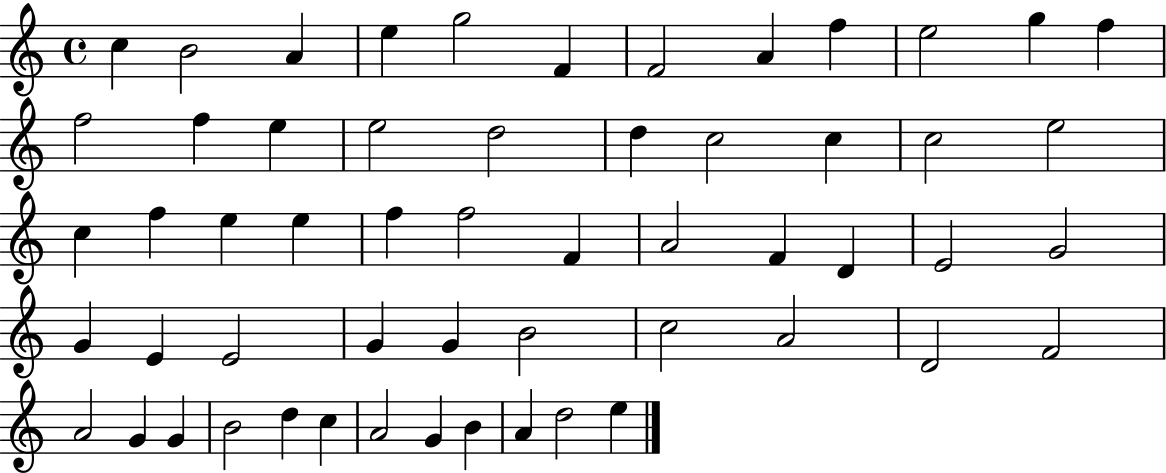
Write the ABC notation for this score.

X:1
T:
M:C
L:1/8
K:C
c2 B4 A2 | e2 g4 F2 | F4 A2 f2 | e4 g2 f2 |
f4 f2 e2 | e4 d4 | d2 c4 c2 | c4 e4 |
c2 f2 e2 e2 | f2 f4 F2 | A4 F2 D2 | E4 G4 |
G2 E2 E4 | G2 G2 B4 | c4 A4 | D4 F4 |
A4 G2 G2 | B4 d2 c2 | A4 G2 B2 | A2 d4 e2 |]